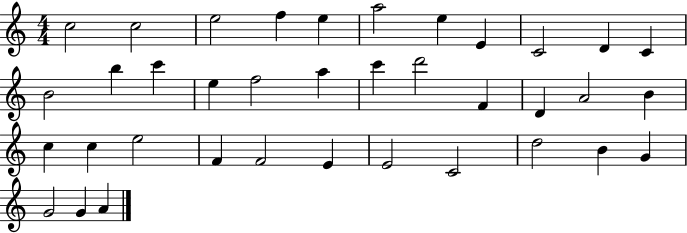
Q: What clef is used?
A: treble